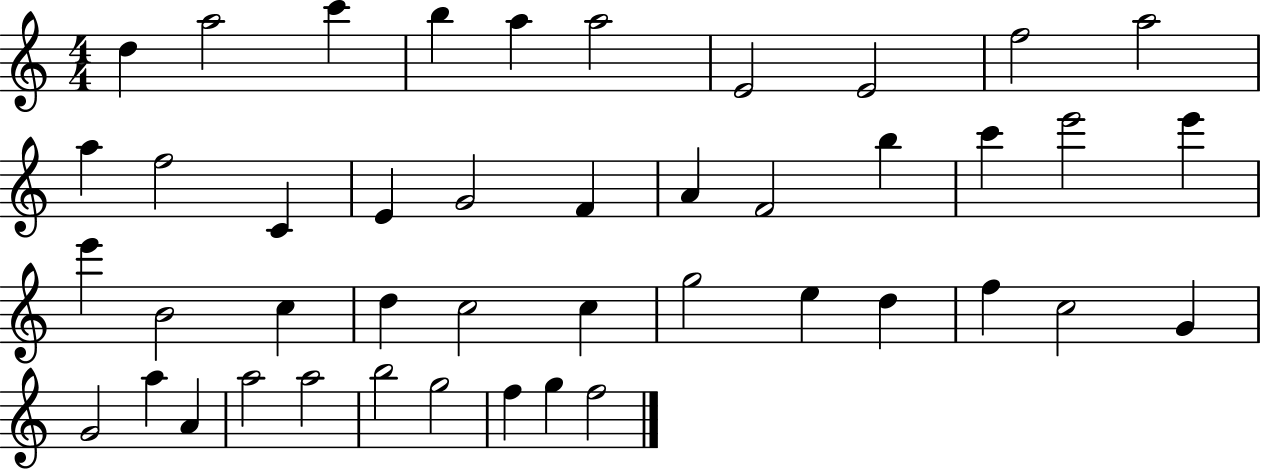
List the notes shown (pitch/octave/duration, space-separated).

D5/q A5/h C6/q B5/q A5/q A5/h E4/h E4/h F5/h A5/h A5/q F5/h C4/q E4/q G4/h F4/q A4/q F4/h B5/q C6/q E6/h E6/q E6/q B4/h C5/q D5/q C5/h C5/q G5/h E5/q D5/q F5/q C5/h G4/q G4/h A5/q A4/q A5/h A5/h B5/h G5/h F5/q G5/q F5/h